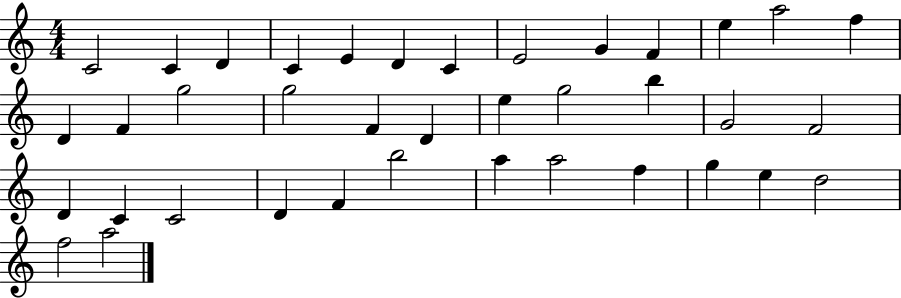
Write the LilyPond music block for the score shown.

{
  \clef treble
  \numericTimeSignature
  \time 4/4
  \key c \major
  c'2 c'4 d'4 | c'4 e'4 d'4 c'4 | e'2 g'4 f'4 | e''4 a''2 f''4 | \break d'4 f'4 g''2 | g''2 f'4 d'4 | e''4 g''2 b''4 | g'2 f'2 | \break d'4 c'4 c'2 | d'4 f'4 b''2 | a''4 a''2 f''4 | g''4 e''4 d''2 | \break f''2 a''2 | \bar "|."
}